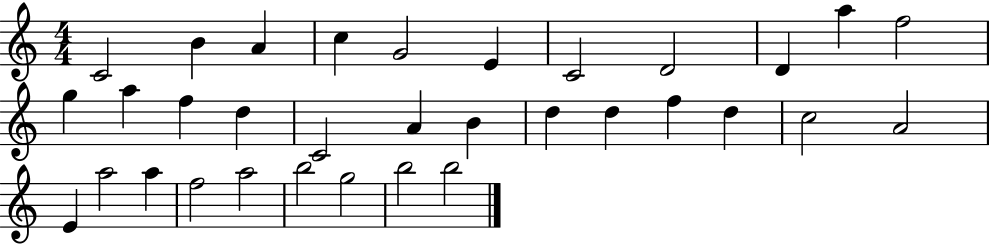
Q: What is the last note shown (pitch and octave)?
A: B5